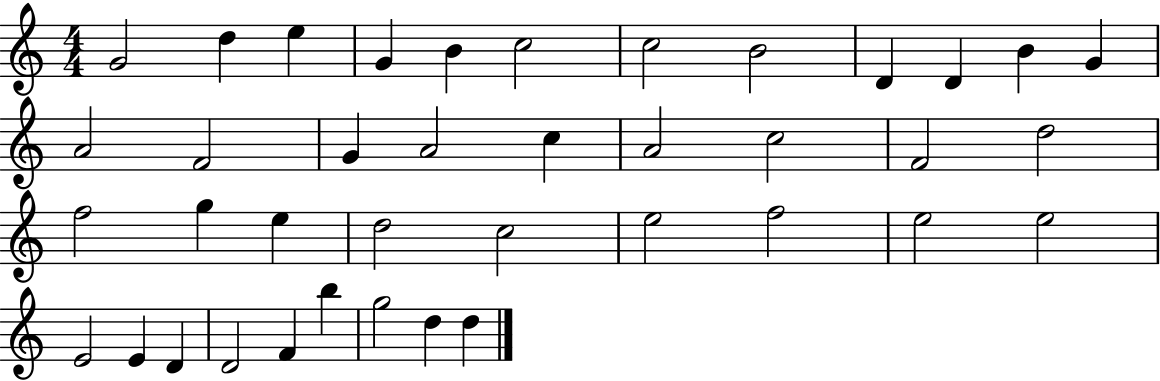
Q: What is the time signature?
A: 4/4